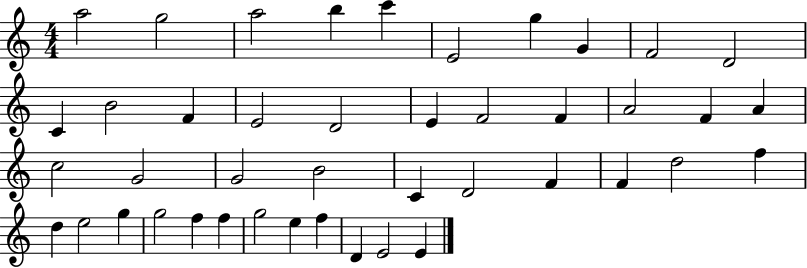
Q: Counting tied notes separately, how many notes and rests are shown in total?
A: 43